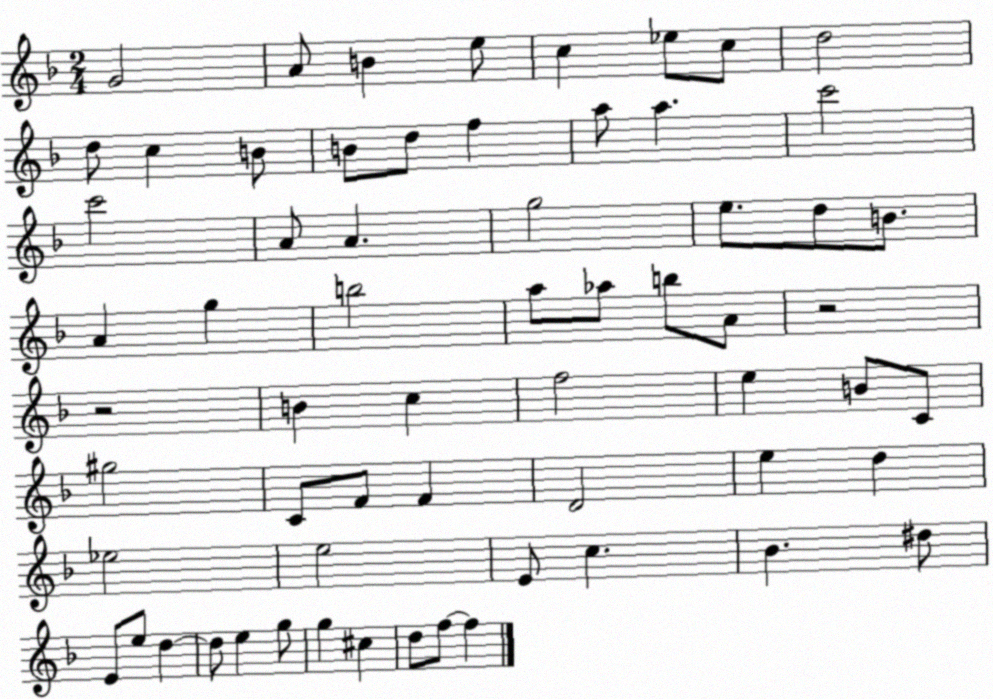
X:1
T:
M:2/4
L:1/8
K:F
G4 | A =B2 e | c2 _e c | d4 |
d c2 =B | =B d f2 | a a3 | c'4 |
c'4 | A A3 | g4 | e3/2 d =B3/2 |
A2 g2 | =b4 | a _a =b =A | z4 |
z4 | =B2 c2 | f4 | e2 =B C |
^g4 | C F F2 | D4 | e2 d2 |
_e4 | e4 | E c3 | B3 ^d |
E e d2- | d e2 g | g2 ^c2 | d f- f2 |]